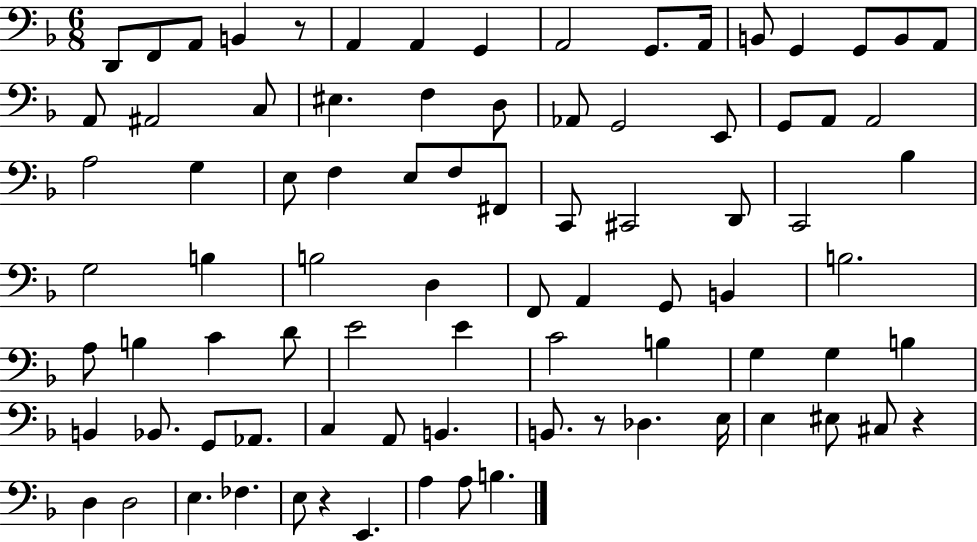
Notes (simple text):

D2/e F2/e A2/e B2/q R/e A2/q A2/q G2/q A2/h G2/e. A2/s B2/e G2/q G2/e B2/e A2/e A2/e A#2/h C3/e E#3/q. F3/q D3/e Ab2/e G2/h E2/e G2/e A2/e A2/h A3/h G3/q E3/e F3/q E3/e F3/e F#2/e C2/e C#2/h D2/e C2/h Bb3/q G3/h B3/q B3/h D3/q F2/e A2/q G2/e B2/q B3/h. A3/e B3/q C4/q D4/e E4/h E4/q C4/h B3/q G3/q G3/q B3/q B2/q Bb2/e. G2/e Ab2/e. C3/q A2/e B2/q. B2/e. R/e Db3/q. E3/s E3/q E#3/e C#3/e R/q D3/q D3/h E3/q. Fb3/q. E3/e R/q E2/q. A3/q A3/e B3/q.